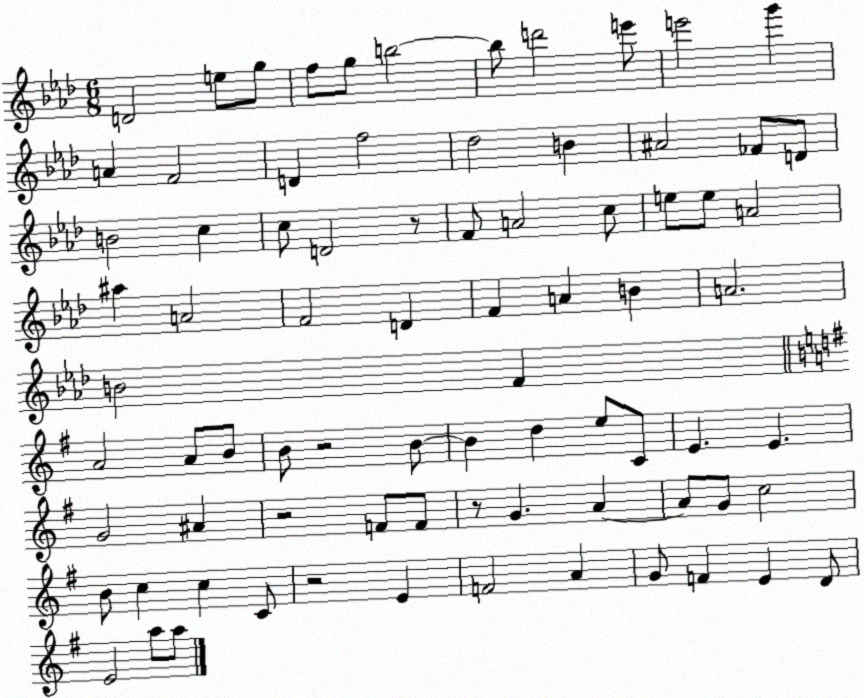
X:1
T:
M:6/8
L:1/8
K:Ab
=D4 =e g | f g =b4- | =b =d'4 =e' | =e'4 g'2 |
=A2 F4 | =D2 f4 | d4 =B2 | ^A4 _F =D |
=B4 c2 | c =D4 z | F =A4 c | =e =e =A4 |
^a2 =A4 | F4 =D2 | F2 =A2 =B2 | =A6 |
=B4 F2 ||
K:Em
A4 A B | B z4 B- | B2 d2 e C | E3 E3 |
G4 ^A2 | z4 =F =F | z G3 A2- | A G c4 |
B c2 c2 C | z4 E2 | =F4 A2 | G =F2 E2 D |
E4 a a |]